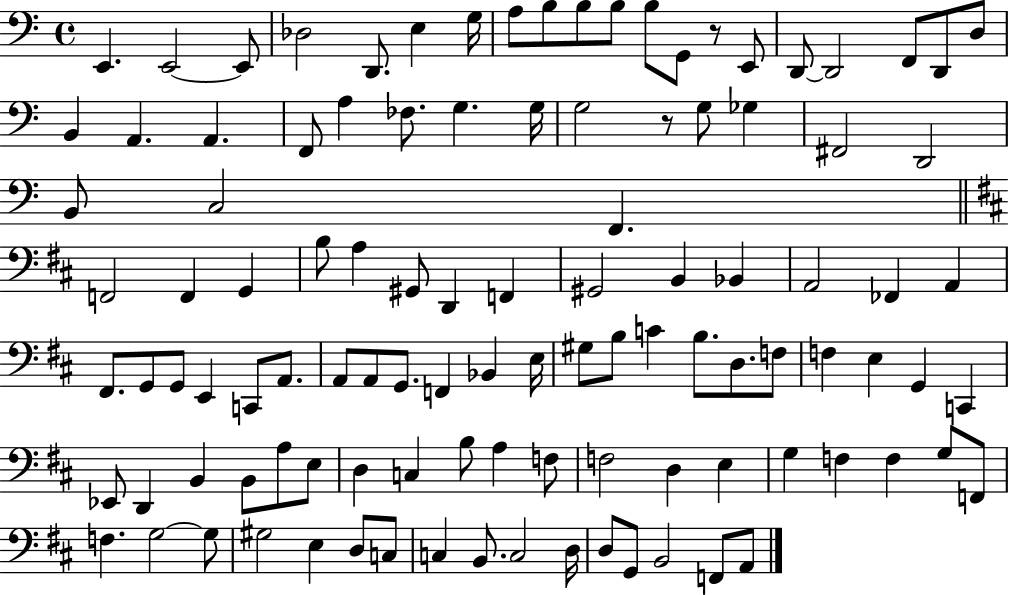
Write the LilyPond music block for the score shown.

{
  \clef bass
  \time 4/4
  \defaultTimeSignature
  \key c \major
  e,4. e,2~ e,8 | des2 d,8. e4 g16 | a8 b8 b8 b8 b8 g,8 r8 e,8 | d,8~ d,2 f,8 d,8 d8 | \break b,4 a,4. a,4. | f,8 a4 fes8. g4. g16 | g2 r8 g8 ges4 | fis,2 d,2 | \break b,8 c2 f,4. | \bar "||" \break \key d \major f,2 f,4 g,4 | b8 a4 gis,8 d,4 f,4 | gis,2 b,4 bes,4 | a,2 fes,4 a,4 | \break fis,8. g,8 g,8 e,4 c,8 a,8. | a,8 a,8 g,8. f,4 bes,4 e16 | gis8 b8 c'4 b8. d8. f8 | f4 e4 g,4 c,4 | \break ees,8 d,4 b,4 b,8 a8 e8 | d4 c4 b8 a4 f8 | f2 d4 e4 | g4 f4 f4 g8 f,8 | \break f4. g2~ g8 | gis2 e4 d8 c8 | c4 b,8. c2 d16 | d8 g,8 b,2 f,8 a,8 | \break \bar "|."
}